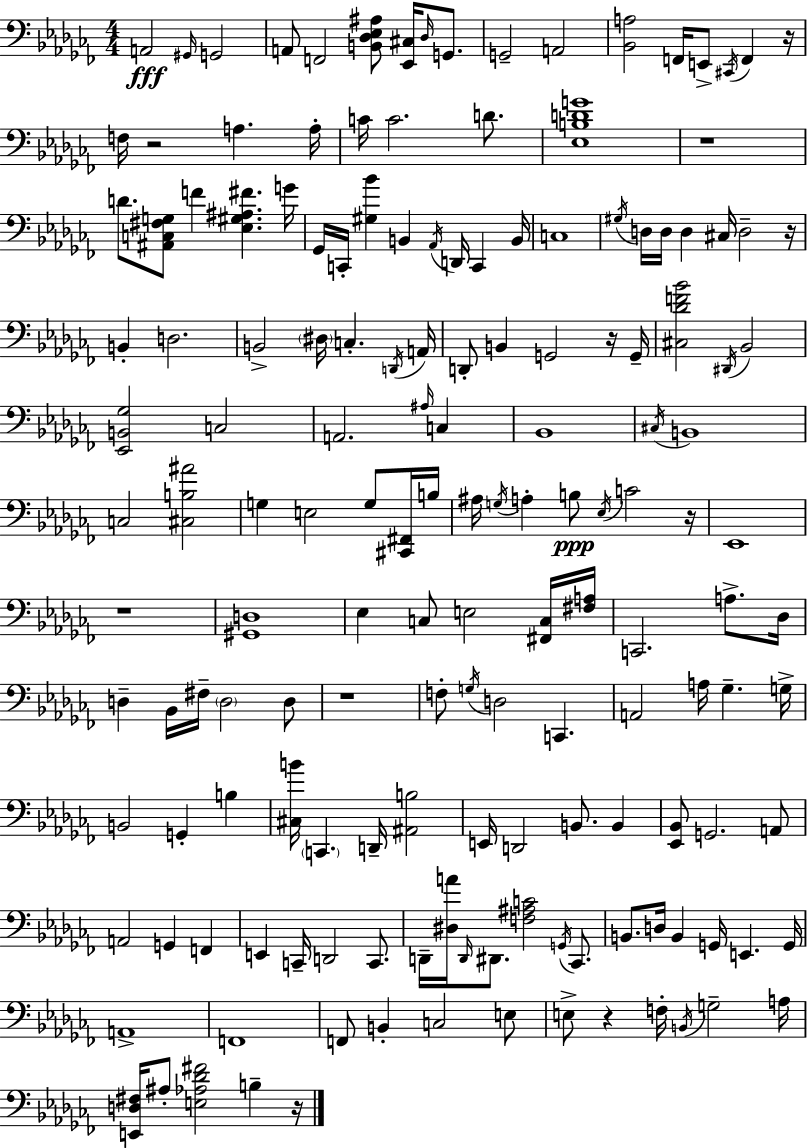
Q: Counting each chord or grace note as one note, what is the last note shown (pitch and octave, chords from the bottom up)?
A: B3